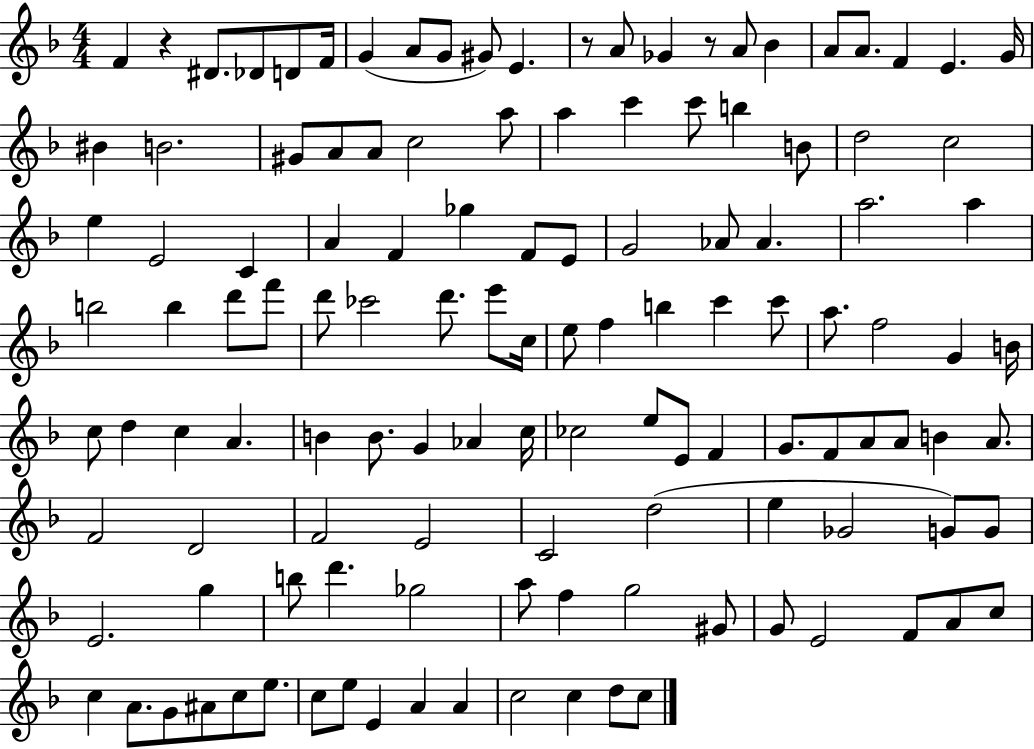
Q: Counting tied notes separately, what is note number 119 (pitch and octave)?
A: C5